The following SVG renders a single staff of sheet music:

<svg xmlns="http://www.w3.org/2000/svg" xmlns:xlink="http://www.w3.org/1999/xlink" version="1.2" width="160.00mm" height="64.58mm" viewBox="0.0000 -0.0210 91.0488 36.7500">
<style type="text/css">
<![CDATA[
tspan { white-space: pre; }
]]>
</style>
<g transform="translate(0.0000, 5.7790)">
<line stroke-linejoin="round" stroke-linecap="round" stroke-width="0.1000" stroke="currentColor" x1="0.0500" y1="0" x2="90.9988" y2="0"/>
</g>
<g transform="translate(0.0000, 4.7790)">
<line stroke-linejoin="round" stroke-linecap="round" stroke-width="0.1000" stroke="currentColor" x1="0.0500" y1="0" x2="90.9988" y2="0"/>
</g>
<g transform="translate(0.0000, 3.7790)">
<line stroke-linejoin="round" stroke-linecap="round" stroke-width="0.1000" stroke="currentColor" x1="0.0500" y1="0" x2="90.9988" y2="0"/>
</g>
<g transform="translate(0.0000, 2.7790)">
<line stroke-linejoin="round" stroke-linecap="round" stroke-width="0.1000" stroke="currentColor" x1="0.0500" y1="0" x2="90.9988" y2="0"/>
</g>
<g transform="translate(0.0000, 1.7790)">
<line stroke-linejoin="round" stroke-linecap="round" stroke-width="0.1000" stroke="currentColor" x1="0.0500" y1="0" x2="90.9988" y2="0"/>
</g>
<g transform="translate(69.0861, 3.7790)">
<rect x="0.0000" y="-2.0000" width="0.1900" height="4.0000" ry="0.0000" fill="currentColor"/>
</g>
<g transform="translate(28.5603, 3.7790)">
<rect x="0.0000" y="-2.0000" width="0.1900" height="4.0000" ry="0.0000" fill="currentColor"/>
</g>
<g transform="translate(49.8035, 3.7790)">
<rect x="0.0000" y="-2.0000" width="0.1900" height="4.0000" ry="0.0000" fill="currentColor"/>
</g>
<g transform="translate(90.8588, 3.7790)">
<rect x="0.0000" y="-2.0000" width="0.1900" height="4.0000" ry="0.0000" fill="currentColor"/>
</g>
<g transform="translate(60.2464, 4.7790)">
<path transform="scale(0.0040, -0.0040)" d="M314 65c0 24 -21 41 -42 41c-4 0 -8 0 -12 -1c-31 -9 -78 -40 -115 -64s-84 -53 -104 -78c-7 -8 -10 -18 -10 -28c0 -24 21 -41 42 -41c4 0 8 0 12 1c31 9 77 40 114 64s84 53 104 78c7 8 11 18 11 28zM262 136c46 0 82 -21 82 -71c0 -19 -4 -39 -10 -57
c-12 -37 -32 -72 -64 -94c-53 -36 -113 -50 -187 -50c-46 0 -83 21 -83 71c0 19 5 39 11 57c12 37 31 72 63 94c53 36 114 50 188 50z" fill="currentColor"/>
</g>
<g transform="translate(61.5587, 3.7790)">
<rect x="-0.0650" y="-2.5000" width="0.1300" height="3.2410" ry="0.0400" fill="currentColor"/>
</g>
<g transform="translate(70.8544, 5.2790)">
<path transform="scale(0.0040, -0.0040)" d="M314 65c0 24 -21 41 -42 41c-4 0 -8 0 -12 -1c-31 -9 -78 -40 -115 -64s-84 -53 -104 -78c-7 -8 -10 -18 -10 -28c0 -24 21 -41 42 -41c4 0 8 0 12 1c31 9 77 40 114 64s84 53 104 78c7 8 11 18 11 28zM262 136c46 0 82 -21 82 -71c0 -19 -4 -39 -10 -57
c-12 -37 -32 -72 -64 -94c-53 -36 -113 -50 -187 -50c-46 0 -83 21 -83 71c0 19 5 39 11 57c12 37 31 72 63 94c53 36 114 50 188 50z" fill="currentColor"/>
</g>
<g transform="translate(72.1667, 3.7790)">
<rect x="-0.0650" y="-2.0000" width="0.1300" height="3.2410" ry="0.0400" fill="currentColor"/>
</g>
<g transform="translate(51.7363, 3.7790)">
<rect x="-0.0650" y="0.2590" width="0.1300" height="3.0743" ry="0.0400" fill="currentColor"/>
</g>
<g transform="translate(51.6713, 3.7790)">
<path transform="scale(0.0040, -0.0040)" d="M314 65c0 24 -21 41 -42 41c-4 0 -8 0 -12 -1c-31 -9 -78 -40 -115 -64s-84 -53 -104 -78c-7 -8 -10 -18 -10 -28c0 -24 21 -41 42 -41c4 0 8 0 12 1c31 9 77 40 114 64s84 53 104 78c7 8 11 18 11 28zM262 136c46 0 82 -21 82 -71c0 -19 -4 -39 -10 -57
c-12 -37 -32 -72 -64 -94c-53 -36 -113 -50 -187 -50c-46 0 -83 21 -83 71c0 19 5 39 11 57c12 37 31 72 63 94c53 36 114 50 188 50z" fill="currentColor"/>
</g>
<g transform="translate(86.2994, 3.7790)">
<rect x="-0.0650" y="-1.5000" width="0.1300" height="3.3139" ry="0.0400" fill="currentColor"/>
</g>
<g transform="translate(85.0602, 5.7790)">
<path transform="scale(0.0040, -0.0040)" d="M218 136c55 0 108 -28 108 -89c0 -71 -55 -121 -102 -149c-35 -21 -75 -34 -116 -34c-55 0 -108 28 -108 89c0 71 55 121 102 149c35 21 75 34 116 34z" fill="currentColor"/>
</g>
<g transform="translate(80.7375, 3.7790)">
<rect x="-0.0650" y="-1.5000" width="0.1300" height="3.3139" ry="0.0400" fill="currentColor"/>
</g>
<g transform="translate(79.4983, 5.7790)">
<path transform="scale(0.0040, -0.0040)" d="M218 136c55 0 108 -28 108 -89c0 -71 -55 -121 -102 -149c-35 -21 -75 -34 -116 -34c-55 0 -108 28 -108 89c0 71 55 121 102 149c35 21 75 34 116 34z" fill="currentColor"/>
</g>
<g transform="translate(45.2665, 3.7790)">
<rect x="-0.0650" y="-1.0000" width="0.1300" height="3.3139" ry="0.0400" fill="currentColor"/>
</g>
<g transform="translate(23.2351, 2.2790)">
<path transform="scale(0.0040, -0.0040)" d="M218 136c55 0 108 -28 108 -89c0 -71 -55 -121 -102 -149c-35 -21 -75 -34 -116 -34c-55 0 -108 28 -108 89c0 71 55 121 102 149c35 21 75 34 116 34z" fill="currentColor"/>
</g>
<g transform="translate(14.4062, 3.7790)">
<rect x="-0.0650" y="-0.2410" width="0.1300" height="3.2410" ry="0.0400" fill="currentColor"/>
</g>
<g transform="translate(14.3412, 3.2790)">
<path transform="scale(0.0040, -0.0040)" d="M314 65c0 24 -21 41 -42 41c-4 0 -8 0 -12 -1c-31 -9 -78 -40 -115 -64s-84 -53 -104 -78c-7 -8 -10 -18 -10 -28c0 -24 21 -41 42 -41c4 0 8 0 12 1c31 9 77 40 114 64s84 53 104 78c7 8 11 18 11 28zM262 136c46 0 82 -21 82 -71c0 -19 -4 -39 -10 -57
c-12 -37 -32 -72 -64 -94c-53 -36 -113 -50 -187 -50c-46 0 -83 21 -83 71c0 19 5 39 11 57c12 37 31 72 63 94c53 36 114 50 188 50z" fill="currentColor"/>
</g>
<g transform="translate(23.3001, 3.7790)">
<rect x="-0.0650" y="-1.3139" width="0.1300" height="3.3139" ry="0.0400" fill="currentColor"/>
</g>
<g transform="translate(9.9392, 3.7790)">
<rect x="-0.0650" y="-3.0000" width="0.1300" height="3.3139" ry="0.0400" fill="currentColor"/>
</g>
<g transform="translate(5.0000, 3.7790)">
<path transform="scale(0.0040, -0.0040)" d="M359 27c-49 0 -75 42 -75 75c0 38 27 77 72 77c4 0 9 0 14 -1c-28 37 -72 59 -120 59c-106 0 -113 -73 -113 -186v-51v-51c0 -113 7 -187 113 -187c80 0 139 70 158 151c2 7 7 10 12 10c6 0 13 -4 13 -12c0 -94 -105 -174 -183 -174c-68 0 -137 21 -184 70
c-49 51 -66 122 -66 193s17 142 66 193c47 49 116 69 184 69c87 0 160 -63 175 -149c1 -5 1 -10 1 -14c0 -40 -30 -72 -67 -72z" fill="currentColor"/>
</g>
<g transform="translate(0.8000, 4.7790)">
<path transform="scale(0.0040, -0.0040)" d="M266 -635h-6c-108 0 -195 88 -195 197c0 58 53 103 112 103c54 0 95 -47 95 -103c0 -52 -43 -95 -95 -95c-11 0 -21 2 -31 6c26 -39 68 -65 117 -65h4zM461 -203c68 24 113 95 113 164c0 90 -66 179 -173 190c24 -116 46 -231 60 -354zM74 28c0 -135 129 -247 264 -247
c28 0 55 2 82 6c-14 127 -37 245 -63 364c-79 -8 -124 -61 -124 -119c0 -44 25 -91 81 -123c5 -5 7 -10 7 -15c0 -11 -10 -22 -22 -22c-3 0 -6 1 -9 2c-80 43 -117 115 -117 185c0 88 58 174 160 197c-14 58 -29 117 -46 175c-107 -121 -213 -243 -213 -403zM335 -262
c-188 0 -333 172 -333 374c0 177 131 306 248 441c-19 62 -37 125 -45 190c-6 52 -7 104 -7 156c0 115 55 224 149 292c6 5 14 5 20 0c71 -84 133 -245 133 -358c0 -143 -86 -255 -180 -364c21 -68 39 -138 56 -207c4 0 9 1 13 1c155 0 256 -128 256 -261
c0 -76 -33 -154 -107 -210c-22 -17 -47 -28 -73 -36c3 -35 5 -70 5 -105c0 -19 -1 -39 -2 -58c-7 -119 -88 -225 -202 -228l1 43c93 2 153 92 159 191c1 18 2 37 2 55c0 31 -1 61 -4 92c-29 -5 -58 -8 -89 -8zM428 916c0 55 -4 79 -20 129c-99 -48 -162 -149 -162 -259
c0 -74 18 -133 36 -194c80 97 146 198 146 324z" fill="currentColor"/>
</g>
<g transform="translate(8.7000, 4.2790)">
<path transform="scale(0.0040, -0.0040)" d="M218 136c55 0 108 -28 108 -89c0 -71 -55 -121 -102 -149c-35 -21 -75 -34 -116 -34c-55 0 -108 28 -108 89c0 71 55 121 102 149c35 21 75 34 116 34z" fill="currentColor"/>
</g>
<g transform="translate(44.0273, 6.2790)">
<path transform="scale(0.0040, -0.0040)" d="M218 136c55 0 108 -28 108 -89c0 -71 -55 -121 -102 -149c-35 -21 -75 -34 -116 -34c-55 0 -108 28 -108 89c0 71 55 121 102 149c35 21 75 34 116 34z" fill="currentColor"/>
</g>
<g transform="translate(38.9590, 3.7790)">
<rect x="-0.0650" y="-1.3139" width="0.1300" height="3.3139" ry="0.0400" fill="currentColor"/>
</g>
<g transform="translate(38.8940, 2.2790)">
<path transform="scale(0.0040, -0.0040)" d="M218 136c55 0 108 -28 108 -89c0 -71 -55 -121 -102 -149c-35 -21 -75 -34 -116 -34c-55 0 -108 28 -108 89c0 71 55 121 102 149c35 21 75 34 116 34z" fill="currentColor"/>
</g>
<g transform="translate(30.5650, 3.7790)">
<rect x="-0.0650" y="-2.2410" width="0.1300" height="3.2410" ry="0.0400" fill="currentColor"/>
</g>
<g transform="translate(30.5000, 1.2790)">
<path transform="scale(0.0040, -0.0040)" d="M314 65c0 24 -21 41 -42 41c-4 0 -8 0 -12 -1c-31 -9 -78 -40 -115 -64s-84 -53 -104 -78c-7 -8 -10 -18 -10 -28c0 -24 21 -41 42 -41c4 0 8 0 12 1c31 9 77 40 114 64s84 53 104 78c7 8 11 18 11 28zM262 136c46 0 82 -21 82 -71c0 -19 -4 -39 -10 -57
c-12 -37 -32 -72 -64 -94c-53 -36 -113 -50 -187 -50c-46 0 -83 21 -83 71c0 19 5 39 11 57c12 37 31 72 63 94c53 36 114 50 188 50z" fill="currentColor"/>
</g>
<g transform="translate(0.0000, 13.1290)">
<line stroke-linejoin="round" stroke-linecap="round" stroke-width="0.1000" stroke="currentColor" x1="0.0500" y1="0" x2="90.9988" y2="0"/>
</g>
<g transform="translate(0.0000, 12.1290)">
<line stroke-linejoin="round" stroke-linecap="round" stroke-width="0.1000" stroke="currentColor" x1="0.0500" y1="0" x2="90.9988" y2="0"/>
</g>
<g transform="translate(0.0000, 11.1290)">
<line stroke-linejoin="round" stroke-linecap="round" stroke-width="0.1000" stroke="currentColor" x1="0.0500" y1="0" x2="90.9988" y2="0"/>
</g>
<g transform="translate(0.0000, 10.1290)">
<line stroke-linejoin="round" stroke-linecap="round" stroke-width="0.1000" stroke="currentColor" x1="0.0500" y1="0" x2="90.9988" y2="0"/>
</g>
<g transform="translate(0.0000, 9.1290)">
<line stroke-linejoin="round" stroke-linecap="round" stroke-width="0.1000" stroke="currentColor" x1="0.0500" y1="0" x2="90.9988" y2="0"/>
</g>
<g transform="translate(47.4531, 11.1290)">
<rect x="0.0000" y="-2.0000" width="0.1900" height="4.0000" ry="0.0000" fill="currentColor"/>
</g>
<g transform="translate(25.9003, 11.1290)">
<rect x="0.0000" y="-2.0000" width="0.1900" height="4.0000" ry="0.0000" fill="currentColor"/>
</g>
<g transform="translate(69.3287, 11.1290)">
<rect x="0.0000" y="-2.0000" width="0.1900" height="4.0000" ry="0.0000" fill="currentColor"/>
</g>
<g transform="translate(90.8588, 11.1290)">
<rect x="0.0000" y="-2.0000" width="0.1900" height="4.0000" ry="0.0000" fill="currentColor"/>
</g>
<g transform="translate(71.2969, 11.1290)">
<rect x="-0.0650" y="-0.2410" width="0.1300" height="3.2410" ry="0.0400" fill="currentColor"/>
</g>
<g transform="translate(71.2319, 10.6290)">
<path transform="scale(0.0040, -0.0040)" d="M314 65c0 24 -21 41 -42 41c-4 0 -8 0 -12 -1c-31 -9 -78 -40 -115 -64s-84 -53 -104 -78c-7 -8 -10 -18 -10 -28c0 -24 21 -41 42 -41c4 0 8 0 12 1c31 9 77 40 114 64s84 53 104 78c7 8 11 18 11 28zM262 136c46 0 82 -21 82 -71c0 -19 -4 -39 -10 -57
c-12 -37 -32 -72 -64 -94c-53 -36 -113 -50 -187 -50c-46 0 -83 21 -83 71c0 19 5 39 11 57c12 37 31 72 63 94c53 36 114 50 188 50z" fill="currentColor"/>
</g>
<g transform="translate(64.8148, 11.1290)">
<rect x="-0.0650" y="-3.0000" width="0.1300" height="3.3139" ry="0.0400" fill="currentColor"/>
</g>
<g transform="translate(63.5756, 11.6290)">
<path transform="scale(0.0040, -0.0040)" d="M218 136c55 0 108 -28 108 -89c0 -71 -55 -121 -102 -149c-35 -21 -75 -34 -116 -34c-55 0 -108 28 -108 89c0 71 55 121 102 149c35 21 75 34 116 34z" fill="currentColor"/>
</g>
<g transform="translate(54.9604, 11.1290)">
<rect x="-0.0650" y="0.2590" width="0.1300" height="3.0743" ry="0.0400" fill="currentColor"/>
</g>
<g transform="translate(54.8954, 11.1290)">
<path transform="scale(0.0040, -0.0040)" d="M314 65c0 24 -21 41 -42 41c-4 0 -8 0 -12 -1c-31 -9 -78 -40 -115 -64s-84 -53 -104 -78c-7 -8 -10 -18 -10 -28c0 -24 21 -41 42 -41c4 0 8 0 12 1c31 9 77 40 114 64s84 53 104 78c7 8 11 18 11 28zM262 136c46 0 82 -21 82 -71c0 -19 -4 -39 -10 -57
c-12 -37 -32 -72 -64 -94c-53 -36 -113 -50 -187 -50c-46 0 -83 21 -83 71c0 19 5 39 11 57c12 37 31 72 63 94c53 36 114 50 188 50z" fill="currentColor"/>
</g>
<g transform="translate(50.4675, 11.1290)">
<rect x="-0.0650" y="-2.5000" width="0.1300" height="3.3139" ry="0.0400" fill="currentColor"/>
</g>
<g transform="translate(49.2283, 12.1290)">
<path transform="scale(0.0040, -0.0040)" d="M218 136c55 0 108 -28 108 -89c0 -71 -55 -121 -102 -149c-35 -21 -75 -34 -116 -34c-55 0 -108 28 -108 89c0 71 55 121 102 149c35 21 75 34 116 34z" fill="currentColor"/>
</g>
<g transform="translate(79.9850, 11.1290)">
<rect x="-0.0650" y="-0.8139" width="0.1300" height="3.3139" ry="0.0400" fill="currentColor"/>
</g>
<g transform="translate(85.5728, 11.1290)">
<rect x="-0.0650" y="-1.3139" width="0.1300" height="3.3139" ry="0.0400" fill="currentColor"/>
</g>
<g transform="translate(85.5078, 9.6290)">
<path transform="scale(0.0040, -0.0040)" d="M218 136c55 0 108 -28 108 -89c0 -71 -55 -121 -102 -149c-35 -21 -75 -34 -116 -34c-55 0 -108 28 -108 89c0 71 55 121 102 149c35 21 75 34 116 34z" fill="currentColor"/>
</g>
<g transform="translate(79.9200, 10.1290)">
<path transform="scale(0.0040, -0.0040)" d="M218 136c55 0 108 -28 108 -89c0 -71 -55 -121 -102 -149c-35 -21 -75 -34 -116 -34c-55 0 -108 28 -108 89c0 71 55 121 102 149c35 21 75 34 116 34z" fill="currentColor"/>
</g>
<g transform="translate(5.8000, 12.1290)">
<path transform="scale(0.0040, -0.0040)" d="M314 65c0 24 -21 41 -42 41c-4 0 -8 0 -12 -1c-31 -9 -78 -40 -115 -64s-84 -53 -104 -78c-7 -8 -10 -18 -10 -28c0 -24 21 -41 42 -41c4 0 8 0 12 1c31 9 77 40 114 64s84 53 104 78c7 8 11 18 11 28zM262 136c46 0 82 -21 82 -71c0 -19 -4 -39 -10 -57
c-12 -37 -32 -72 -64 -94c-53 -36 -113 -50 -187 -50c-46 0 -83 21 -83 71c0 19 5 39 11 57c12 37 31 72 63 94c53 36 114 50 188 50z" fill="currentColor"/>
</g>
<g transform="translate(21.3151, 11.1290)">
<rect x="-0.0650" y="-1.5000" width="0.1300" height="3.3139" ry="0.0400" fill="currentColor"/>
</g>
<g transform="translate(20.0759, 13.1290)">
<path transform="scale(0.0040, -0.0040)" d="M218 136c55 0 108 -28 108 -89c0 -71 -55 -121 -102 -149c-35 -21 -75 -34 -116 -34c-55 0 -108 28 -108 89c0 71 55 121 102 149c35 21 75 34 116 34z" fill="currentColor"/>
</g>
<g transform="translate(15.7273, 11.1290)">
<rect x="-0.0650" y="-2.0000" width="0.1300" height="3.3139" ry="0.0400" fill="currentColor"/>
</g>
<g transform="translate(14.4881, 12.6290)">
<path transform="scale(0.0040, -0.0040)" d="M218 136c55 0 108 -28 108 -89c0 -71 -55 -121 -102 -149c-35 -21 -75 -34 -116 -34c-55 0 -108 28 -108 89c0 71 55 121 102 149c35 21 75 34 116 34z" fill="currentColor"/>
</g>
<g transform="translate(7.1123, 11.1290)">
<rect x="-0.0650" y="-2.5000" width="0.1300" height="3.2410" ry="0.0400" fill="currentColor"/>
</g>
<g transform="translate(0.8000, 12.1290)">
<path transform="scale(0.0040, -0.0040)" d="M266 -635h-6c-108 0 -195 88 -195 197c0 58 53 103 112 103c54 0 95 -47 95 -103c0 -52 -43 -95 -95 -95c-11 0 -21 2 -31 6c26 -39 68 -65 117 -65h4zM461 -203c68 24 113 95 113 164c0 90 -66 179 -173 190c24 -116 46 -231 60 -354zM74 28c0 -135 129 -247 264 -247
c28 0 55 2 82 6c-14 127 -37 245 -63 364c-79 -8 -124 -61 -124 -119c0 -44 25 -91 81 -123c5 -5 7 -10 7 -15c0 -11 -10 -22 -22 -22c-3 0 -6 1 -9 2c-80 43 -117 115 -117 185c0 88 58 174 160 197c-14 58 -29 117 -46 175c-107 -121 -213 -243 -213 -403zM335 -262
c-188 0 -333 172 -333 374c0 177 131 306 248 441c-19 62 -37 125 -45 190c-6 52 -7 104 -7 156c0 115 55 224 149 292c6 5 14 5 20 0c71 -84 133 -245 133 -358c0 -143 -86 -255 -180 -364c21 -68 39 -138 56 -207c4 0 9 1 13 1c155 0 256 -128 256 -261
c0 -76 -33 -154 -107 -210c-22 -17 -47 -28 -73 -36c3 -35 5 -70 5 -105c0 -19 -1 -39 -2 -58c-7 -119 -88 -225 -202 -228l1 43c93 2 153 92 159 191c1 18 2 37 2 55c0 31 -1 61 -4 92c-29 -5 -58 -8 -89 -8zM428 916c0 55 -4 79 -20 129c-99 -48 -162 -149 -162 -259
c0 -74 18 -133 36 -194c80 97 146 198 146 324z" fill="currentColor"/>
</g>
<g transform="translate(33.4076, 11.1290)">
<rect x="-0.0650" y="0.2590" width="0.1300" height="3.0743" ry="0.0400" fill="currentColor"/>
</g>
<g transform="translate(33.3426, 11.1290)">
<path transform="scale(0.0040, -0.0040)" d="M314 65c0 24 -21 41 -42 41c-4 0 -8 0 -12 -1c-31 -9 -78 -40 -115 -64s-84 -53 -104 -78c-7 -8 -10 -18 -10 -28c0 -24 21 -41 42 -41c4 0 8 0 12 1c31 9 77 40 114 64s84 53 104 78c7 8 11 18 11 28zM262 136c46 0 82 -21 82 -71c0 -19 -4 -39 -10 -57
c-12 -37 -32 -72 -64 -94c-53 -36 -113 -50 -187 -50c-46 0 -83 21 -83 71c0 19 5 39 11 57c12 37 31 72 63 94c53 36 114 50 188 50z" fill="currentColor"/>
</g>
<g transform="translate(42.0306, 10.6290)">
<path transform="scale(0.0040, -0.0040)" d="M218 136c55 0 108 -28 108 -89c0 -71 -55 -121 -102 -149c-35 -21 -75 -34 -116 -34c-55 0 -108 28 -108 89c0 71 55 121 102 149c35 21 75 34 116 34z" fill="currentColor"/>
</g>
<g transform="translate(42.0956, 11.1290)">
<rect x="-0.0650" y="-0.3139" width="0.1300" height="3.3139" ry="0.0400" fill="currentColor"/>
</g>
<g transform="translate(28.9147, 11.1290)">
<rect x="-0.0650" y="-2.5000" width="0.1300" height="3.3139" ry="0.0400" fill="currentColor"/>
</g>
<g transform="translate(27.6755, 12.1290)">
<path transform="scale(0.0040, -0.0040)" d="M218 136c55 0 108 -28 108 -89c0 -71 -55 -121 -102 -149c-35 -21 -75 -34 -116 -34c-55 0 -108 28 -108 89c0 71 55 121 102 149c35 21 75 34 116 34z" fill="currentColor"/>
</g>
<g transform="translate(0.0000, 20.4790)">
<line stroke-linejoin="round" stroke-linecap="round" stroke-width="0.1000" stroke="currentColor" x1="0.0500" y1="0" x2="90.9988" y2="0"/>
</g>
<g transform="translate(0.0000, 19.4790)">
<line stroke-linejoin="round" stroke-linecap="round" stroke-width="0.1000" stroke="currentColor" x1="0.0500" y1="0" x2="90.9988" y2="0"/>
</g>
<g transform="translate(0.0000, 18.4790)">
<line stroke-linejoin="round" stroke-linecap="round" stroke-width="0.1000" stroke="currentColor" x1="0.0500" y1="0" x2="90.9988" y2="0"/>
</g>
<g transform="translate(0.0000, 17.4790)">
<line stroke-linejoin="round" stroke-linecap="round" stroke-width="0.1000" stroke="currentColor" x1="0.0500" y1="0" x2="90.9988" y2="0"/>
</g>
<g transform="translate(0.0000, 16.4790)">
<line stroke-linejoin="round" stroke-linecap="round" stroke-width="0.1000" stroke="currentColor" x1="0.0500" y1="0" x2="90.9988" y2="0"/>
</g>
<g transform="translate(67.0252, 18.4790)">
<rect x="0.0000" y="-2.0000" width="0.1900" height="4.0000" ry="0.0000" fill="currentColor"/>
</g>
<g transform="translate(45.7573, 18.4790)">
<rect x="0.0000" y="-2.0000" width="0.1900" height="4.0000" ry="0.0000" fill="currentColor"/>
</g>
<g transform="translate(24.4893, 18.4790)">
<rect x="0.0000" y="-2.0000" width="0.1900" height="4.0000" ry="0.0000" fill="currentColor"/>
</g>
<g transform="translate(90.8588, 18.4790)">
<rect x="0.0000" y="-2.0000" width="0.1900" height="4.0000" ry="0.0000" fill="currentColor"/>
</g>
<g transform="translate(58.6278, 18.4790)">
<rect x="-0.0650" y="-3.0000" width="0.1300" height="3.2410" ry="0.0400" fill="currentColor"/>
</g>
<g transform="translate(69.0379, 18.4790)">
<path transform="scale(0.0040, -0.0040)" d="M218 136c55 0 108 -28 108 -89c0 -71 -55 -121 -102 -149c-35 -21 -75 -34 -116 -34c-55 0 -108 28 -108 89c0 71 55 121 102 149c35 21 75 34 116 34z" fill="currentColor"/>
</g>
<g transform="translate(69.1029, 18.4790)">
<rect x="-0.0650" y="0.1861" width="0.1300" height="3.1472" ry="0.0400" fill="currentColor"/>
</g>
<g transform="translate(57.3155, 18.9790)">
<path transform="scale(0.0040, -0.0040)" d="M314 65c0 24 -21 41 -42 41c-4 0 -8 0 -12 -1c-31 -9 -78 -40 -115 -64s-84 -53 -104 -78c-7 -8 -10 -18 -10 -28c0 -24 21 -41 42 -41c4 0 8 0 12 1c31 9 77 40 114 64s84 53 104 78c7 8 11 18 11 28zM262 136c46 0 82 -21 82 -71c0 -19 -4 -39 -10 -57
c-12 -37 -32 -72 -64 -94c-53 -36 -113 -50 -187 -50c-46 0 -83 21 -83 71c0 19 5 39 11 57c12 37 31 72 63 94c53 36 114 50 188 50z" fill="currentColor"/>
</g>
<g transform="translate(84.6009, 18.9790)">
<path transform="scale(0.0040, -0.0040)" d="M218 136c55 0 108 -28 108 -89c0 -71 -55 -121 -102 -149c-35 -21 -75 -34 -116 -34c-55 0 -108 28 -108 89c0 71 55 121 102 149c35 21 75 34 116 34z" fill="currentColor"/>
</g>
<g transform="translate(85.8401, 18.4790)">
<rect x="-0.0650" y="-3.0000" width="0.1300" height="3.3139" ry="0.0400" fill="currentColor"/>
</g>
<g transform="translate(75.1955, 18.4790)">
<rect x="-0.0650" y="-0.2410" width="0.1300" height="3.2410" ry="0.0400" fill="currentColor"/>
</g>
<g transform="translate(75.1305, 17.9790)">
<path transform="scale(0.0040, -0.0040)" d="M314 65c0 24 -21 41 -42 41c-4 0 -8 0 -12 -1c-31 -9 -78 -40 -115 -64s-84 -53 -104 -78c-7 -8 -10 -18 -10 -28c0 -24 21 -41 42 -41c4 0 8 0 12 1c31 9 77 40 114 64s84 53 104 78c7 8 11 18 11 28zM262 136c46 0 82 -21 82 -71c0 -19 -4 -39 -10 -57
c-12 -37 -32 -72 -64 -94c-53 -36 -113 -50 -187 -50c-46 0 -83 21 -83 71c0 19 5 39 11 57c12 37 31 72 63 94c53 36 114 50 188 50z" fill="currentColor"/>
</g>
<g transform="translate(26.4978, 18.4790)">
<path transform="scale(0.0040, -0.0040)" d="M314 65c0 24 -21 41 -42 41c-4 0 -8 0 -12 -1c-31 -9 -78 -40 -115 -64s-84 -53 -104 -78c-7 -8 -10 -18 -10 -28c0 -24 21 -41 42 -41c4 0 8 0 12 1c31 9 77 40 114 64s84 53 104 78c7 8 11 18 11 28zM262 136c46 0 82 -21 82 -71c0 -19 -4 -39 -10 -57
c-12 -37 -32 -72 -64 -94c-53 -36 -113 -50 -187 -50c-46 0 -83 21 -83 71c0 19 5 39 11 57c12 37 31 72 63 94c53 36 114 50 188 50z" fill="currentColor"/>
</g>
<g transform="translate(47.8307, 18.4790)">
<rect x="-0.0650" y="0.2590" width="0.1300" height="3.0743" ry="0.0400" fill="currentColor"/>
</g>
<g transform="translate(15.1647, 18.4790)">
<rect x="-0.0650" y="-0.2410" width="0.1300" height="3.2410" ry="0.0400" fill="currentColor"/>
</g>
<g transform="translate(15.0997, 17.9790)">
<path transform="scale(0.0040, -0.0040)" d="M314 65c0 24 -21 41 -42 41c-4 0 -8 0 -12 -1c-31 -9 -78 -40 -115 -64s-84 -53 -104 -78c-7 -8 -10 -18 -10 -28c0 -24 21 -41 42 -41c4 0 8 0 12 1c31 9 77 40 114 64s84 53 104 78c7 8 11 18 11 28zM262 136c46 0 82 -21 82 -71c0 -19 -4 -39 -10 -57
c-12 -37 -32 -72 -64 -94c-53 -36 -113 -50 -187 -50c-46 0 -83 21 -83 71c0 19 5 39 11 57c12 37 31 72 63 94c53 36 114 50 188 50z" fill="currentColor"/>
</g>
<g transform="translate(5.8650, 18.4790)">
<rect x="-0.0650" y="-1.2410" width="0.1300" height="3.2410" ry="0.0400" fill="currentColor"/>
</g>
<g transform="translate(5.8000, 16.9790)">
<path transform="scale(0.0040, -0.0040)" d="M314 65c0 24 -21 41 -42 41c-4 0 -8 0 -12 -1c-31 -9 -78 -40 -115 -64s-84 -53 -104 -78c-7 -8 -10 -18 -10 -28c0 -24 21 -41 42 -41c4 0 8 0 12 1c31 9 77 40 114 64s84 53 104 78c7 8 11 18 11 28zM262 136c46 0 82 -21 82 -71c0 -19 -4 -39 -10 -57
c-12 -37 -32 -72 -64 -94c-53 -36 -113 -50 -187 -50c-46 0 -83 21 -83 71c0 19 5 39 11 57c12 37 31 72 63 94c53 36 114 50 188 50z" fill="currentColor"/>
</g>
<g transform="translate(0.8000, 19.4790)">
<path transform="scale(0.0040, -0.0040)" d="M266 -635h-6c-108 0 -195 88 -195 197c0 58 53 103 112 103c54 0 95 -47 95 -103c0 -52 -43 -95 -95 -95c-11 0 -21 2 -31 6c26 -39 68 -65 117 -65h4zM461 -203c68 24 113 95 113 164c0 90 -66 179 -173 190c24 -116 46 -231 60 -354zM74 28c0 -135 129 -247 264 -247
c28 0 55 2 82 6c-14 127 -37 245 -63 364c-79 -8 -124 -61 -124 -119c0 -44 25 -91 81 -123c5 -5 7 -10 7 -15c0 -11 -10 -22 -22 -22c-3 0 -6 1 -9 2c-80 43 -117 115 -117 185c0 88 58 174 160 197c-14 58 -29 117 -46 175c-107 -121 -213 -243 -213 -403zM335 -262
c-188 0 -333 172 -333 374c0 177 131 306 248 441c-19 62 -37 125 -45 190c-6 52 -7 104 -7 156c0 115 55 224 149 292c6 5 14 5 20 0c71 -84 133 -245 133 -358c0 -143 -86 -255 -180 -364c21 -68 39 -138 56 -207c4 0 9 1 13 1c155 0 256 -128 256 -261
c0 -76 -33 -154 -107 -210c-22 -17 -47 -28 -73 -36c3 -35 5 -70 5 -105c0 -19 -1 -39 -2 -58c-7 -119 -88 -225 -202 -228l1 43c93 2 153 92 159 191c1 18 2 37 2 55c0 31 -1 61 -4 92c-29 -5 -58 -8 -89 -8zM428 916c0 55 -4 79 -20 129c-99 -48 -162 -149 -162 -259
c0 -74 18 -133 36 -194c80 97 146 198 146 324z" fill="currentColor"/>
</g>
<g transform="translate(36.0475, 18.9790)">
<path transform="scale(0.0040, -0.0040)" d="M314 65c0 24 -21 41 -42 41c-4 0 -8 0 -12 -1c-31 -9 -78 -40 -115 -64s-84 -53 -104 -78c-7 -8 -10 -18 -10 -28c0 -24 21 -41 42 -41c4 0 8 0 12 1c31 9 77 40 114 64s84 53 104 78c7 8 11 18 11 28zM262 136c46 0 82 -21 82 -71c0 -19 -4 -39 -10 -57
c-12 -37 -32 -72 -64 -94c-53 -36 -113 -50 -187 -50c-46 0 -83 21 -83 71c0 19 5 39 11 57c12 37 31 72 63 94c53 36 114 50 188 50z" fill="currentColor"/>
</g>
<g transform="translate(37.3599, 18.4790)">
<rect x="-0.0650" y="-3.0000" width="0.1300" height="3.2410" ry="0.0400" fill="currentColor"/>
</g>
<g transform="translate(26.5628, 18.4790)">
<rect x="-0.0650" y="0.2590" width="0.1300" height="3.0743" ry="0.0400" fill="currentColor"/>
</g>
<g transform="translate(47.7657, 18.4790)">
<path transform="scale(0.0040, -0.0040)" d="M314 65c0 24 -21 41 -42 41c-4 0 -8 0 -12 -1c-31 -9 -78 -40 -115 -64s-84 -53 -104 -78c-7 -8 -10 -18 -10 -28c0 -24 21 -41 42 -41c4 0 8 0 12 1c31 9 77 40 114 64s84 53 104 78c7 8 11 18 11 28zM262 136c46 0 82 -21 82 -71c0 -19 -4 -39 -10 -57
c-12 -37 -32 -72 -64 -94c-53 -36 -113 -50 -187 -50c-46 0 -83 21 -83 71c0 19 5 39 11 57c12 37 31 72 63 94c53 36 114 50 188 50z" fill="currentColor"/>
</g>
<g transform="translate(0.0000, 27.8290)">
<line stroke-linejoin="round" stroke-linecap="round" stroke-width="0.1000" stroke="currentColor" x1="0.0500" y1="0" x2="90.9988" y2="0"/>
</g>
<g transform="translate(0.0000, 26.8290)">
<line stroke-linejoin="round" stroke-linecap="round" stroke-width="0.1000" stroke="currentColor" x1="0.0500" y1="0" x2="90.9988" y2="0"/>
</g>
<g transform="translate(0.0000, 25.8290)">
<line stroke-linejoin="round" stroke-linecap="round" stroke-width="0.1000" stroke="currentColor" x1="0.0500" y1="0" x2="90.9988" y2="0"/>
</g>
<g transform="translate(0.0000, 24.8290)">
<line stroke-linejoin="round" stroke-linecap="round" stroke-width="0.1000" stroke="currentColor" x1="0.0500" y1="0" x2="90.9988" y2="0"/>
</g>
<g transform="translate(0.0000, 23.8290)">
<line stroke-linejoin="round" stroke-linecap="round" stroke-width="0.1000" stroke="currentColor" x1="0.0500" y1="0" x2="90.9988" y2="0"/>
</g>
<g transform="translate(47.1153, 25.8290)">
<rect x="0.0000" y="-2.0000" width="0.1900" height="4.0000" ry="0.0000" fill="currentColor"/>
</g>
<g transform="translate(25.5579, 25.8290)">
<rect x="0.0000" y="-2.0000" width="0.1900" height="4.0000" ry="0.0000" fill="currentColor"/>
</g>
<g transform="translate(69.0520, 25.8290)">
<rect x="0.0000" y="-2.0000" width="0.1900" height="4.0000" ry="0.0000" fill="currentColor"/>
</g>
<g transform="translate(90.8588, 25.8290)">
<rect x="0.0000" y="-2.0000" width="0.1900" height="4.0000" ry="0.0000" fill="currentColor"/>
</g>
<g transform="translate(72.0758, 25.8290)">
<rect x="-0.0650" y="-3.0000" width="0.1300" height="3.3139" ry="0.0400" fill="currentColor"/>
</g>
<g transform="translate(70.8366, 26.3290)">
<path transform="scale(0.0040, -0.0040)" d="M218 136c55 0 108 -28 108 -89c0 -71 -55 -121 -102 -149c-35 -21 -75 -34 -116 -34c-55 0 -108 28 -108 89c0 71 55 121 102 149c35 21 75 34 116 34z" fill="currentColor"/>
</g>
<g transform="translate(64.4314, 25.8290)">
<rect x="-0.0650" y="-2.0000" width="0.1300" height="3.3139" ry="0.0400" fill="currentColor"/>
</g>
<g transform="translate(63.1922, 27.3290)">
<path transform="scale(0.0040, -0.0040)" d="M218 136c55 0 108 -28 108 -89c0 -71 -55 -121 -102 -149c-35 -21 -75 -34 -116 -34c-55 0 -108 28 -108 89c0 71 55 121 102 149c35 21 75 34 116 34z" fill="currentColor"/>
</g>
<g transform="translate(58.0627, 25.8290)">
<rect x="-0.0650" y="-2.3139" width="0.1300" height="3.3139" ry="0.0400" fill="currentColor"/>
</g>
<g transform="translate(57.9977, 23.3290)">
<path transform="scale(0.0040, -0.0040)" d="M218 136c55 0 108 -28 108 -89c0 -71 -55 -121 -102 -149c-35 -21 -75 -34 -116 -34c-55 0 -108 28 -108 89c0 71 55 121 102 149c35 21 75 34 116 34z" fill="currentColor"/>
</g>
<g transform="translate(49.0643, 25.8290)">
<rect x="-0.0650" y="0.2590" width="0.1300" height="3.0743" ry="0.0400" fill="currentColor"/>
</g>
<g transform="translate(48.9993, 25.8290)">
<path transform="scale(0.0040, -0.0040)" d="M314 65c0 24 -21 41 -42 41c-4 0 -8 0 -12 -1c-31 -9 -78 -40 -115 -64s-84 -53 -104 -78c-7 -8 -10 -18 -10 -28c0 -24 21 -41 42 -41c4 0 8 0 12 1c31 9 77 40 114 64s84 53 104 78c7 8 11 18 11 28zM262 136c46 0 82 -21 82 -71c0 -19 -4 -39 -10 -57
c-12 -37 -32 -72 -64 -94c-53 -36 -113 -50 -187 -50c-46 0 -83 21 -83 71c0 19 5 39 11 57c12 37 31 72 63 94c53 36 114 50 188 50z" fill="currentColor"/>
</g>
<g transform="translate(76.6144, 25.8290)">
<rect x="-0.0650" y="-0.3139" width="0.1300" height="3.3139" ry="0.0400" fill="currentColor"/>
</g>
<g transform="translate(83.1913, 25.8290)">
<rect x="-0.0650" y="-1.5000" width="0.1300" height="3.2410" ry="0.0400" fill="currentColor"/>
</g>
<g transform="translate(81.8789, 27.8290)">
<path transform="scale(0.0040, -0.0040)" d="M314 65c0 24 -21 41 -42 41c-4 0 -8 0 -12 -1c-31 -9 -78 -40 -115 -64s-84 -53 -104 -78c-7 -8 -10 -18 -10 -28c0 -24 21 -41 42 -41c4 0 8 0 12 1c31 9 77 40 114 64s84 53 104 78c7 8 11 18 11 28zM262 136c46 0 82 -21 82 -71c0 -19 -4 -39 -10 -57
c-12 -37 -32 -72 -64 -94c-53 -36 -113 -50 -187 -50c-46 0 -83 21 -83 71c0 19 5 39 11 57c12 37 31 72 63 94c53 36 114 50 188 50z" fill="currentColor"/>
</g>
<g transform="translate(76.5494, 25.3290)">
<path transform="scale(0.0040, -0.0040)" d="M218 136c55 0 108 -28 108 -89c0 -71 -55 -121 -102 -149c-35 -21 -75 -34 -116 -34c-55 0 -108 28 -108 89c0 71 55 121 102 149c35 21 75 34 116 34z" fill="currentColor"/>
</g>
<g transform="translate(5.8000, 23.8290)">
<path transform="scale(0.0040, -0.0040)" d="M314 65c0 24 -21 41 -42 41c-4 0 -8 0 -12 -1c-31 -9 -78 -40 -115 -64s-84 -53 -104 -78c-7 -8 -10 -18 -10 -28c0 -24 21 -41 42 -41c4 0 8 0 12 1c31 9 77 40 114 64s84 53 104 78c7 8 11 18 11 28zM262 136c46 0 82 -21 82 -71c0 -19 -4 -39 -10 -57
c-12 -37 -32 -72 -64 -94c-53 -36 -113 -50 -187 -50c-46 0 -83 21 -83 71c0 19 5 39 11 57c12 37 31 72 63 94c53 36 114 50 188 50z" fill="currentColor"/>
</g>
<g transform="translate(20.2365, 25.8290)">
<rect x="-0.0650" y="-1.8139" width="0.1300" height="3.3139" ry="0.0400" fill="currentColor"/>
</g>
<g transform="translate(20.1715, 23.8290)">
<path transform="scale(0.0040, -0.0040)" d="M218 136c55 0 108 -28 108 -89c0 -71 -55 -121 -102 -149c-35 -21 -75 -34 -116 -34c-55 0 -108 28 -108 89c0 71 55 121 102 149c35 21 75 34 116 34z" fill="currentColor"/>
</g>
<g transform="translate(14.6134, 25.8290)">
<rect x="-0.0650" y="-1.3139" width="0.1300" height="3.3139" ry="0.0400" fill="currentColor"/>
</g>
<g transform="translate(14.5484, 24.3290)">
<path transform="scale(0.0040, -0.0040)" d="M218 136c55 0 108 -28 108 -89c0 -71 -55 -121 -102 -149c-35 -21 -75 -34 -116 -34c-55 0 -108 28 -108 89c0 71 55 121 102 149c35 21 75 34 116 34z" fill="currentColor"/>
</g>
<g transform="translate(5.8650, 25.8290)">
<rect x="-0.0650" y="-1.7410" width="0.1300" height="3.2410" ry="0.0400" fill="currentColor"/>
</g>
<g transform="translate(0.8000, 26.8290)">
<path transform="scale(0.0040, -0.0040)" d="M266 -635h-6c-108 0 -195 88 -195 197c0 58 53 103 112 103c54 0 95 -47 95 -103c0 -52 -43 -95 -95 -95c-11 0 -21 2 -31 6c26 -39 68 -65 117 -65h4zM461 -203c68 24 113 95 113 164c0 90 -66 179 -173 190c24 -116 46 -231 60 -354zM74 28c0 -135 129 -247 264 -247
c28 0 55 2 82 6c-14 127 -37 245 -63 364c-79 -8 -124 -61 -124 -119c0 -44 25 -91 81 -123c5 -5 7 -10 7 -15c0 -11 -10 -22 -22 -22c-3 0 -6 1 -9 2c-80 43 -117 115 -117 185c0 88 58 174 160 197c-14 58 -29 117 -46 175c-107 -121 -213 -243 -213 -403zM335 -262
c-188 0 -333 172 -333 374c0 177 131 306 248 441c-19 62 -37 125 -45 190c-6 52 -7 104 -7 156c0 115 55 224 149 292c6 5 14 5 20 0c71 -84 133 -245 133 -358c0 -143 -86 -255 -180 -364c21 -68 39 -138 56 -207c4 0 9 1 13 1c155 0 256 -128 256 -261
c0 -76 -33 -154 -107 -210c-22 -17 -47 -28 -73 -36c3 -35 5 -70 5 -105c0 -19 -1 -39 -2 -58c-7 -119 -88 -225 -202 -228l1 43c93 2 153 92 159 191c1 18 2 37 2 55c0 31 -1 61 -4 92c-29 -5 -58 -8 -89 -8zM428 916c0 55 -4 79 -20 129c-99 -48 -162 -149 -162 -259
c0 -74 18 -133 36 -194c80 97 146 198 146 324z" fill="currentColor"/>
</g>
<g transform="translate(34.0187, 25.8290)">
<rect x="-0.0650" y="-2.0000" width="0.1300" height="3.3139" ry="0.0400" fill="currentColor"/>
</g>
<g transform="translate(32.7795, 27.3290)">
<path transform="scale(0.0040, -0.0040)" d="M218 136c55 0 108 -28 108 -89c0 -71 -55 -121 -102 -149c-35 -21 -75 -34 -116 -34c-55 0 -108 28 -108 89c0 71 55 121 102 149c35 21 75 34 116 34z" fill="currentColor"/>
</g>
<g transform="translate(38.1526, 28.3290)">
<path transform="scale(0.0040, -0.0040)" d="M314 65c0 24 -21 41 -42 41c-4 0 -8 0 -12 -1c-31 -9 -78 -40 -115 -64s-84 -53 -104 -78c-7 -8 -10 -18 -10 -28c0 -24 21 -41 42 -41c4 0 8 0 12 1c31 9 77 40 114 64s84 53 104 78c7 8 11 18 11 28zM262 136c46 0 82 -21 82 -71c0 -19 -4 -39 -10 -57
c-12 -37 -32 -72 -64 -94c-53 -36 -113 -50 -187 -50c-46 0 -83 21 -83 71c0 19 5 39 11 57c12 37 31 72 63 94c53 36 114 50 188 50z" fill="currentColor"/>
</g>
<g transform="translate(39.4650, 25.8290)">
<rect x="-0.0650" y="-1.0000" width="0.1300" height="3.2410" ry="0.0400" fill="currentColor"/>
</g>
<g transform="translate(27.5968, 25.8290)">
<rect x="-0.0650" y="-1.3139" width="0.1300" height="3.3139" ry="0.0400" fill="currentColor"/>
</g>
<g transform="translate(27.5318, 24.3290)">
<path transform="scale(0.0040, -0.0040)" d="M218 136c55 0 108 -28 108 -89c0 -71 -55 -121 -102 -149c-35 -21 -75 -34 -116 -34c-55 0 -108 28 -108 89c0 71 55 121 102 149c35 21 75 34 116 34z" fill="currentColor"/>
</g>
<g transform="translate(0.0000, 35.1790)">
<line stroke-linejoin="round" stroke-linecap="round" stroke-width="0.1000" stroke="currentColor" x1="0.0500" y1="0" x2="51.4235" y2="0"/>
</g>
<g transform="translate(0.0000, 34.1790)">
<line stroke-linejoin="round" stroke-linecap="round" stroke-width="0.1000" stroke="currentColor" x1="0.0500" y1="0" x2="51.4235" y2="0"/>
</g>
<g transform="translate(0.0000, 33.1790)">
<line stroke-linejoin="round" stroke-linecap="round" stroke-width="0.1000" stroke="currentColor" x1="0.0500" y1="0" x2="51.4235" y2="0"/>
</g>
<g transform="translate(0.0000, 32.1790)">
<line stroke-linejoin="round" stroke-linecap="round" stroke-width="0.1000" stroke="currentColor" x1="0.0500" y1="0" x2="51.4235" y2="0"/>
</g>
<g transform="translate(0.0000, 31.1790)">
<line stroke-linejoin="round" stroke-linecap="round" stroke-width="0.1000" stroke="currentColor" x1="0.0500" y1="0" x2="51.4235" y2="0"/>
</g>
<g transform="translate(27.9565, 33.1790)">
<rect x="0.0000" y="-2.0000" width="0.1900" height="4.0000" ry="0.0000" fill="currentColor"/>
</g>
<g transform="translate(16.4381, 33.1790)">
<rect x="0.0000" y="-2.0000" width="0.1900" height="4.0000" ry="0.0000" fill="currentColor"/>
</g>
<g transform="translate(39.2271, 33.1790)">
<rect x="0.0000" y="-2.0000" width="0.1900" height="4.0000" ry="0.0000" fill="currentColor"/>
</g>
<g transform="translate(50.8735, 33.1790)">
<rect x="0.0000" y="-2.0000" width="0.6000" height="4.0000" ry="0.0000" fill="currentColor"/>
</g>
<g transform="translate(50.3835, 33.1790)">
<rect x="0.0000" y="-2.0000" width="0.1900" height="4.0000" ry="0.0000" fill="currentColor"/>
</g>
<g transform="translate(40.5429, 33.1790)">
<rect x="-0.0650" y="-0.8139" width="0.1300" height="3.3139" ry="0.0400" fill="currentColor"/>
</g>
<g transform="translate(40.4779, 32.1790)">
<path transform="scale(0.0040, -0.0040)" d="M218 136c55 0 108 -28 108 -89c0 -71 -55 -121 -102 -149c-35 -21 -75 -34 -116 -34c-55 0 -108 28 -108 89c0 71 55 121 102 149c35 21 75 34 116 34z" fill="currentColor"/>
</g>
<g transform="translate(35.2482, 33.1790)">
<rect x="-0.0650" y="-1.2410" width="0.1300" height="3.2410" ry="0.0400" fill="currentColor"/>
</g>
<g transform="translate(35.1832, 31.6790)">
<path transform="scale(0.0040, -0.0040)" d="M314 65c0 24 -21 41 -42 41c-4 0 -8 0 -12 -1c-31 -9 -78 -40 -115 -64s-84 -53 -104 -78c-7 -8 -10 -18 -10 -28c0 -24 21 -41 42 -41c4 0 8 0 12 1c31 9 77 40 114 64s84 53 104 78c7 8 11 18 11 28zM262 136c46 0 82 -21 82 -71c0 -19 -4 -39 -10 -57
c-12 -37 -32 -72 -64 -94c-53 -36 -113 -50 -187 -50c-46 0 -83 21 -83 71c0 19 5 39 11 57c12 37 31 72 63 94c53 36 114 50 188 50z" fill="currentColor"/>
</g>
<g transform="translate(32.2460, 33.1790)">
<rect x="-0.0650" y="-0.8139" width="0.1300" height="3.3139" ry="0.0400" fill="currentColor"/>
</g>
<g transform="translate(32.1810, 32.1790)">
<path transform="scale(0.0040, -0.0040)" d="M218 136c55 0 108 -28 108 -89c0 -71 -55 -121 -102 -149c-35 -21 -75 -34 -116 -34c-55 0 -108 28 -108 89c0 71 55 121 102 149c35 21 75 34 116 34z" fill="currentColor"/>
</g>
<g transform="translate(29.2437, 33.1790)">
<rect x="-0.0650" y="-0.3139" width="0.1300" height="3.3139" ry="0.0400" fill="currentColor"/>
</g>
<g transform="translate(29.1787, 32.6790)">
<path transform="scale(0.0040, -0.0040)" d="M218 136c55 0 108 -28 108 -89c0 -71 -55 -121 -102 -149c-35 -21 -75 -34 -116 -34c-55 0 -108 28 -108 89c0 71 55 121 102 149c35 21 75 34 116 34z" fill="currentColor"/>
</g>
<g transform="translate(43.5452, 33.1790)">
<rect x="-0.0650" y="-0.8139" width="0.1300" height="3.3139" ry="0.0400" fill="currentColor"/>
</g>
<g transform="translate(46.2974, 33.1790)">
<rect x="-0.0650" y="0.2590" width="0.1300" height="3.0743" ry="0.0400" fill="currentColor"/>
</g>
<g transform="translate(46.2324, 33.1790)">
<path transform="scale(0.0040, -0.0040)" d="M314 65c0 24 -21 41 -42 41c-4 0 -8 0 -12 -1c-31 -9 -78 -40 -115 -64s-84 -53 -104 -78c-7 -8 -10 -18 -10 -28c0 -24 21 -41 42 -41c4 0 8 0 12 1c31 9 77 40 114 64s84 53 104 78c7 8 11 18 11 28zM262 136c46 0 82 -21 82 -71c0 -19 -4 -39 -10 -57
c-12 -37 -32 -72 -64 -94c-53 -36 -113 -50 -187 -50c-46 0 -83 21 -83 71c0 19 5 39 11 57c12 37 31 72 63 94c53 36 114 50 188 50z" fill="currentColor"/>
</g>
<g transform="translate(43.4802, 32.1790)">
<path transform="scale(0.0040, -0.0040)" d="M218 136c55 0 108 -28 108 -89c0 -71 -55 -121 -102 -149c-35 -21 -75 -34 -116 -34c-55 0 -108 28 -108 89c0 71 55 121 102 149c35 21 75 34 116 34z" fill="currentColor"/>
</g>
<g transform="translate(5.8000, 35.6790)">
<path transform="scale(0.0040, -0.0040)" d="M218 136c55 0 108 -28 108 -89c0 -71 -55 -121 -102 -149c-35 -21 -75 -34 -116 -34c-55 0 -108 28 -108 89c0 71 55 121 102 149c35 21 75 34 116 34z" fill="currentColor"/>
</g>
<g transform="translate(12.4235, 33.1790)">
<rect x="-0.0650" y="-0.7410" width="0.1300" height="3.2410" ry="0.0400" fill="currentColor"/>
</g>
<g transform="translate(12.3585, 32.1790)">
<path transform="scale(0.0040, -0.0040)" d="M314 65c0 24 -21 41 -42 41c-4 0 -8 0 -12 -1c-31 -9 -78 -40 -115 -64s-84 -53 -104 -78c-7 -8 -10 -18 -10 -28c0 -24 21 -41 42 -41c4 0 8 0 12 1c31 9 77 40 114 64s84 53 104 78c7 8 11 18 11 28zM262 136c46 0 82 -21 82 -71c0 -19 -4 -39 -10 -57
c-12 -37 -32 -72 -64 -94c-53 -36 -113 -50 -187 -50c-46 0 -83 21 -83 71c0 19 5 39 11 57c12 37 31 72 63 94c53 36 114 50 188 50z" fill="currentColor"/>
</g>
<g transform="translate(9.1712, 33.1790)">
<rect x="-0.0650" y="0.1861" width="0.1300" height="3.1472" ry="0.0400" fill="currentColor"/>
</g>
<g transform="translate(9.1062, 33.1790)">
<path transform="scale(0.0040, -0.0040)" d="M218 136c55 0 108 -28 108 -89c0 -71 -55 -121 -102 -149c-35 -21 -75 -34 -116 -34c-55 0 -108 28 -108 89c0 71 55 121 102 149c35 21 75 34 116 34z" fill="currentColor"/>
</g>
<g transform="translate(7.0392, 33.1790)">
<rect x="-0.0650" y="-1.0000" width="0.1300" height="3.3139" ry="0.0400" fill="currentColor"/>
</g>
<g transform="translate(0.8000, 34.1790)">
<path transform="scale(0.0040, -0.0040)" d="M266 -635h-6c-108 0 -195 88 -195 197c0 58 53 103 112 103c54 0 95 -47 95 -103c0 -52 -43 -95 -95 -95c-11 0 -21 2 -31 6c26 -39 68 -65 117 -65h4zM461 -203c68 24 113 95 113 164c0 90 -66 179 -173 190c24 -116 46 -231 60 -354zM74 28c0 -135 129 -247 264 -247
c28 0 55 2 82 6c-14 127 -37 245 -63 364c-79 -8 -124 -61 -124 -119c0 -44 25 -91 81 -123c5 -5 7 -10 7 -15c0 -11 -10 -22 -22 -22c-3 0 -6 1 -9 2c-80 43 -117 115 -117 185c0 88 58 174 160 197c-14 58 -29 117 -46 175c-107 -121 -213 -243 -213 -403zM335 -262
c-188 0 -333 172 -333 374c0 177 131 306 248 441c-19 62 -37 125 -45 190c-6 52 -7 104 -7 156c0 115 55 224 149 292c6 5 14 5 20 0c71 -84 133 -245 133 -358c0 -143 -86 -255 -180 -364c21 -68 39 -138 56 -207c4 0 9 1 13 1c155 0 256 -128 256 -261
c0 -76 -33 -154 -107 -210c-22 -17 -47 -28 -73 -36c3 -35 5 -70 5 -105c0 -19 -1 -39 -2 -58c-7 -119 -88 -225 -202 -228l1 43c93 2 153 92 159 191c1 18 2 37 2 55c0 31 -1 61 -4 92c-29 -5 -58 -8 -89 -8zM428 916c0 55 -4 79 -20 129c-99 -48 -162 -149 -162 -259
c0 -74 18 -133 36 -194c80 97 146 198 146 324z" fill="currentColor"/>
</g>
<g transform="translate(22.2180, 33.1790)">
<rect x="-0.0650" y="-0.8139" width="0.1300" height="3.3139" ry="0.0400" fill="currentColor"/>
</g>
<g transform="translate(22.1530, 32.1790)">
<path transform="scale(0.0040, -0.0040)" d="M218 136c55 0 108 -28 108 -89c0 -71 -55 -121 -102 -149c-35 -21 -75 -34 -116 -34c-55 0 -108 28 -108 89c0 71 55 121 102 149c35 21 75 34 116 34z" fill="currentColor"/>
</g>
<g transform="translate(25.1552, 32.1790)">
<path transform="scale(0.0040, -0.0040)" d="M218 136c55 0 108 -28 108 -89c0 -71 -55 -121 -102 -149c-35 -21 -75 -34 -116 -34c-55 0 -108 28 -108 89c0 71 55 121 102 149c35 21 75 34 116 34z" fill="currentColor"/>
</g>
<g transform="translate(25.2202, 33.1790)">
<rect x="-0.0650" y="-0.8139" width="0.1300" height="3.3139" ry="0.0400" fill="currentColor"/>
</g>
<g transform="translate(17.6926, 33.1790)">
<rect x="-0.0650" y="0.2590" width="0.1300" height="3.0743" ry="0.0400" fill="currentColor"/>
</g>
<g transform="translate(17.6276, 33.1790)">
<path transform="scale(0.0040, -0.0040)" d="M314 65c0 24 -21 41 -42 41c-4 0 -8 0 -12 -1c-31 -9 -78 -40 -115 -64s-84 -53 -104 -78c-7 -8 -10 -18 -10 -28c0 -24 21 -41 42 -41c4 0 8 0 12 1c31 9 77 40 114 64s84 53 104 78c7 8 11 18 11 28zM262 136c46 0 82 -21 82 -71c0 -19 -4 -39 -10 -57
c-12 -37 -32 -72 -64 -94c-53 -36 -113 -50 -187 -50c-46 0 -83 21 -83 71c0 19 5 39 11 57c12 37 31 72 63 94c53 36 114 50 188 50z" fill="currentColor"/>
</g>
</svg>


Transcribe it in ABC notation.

X:1
T:
M:C
L:1/8
K:C
A2 c4 e2 | g4 e2 D2 | B4 G4 | F4 E2 E2 |
G4 F2 E2 | G2 B4 c2 | G2 B4 A2 | c4 d2 e2 |
e4 c4 | B4 A4 | B4 A4 | B2 c4 A2 |
f4 e2 f2 | e2 F2 D4 | B4 g2 F2 | A2 c2 E4 |
D2 B2 d4 | B4 d2 d2 | c2 d2 e4 | d2 d2 B4 |]